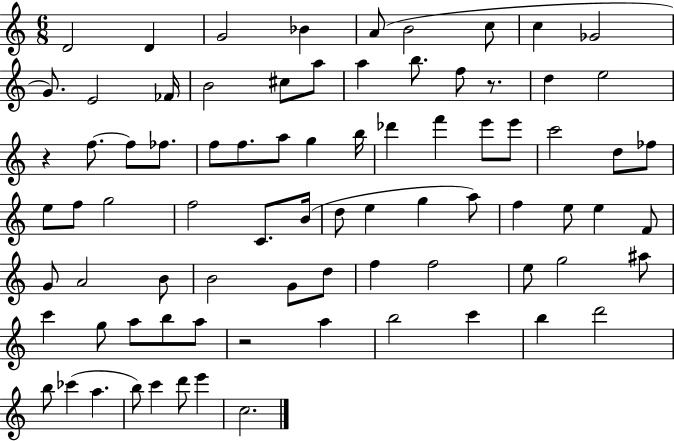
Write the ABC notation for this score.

X:1
T:
M:6/8
L:1/8
K:C
D4 D2 | G4 _B2 | (A B4 c | c2 _G4 |
G3/2) E4 _F/2 | B4 ^c a | a2 b3/2 f z3/2 | d2 e4 |
z2 f3/2- f _f3/2 | f f3/2 a g2 b/2 | _d'2 f'2 e' e' | c'4 d _f |
e f g4 | f4 C3/2 (B/2 | d e2 g2 a) | f2 e e2 F |
G A4 B | B4 G d | f2 f4 | e g4 ^a |
c'2 g a b a | z4 a2 | b4 c'2 | b2 d'4 |
b (_c'2 a3 | b) c'2 d' e'2 | c6 |]